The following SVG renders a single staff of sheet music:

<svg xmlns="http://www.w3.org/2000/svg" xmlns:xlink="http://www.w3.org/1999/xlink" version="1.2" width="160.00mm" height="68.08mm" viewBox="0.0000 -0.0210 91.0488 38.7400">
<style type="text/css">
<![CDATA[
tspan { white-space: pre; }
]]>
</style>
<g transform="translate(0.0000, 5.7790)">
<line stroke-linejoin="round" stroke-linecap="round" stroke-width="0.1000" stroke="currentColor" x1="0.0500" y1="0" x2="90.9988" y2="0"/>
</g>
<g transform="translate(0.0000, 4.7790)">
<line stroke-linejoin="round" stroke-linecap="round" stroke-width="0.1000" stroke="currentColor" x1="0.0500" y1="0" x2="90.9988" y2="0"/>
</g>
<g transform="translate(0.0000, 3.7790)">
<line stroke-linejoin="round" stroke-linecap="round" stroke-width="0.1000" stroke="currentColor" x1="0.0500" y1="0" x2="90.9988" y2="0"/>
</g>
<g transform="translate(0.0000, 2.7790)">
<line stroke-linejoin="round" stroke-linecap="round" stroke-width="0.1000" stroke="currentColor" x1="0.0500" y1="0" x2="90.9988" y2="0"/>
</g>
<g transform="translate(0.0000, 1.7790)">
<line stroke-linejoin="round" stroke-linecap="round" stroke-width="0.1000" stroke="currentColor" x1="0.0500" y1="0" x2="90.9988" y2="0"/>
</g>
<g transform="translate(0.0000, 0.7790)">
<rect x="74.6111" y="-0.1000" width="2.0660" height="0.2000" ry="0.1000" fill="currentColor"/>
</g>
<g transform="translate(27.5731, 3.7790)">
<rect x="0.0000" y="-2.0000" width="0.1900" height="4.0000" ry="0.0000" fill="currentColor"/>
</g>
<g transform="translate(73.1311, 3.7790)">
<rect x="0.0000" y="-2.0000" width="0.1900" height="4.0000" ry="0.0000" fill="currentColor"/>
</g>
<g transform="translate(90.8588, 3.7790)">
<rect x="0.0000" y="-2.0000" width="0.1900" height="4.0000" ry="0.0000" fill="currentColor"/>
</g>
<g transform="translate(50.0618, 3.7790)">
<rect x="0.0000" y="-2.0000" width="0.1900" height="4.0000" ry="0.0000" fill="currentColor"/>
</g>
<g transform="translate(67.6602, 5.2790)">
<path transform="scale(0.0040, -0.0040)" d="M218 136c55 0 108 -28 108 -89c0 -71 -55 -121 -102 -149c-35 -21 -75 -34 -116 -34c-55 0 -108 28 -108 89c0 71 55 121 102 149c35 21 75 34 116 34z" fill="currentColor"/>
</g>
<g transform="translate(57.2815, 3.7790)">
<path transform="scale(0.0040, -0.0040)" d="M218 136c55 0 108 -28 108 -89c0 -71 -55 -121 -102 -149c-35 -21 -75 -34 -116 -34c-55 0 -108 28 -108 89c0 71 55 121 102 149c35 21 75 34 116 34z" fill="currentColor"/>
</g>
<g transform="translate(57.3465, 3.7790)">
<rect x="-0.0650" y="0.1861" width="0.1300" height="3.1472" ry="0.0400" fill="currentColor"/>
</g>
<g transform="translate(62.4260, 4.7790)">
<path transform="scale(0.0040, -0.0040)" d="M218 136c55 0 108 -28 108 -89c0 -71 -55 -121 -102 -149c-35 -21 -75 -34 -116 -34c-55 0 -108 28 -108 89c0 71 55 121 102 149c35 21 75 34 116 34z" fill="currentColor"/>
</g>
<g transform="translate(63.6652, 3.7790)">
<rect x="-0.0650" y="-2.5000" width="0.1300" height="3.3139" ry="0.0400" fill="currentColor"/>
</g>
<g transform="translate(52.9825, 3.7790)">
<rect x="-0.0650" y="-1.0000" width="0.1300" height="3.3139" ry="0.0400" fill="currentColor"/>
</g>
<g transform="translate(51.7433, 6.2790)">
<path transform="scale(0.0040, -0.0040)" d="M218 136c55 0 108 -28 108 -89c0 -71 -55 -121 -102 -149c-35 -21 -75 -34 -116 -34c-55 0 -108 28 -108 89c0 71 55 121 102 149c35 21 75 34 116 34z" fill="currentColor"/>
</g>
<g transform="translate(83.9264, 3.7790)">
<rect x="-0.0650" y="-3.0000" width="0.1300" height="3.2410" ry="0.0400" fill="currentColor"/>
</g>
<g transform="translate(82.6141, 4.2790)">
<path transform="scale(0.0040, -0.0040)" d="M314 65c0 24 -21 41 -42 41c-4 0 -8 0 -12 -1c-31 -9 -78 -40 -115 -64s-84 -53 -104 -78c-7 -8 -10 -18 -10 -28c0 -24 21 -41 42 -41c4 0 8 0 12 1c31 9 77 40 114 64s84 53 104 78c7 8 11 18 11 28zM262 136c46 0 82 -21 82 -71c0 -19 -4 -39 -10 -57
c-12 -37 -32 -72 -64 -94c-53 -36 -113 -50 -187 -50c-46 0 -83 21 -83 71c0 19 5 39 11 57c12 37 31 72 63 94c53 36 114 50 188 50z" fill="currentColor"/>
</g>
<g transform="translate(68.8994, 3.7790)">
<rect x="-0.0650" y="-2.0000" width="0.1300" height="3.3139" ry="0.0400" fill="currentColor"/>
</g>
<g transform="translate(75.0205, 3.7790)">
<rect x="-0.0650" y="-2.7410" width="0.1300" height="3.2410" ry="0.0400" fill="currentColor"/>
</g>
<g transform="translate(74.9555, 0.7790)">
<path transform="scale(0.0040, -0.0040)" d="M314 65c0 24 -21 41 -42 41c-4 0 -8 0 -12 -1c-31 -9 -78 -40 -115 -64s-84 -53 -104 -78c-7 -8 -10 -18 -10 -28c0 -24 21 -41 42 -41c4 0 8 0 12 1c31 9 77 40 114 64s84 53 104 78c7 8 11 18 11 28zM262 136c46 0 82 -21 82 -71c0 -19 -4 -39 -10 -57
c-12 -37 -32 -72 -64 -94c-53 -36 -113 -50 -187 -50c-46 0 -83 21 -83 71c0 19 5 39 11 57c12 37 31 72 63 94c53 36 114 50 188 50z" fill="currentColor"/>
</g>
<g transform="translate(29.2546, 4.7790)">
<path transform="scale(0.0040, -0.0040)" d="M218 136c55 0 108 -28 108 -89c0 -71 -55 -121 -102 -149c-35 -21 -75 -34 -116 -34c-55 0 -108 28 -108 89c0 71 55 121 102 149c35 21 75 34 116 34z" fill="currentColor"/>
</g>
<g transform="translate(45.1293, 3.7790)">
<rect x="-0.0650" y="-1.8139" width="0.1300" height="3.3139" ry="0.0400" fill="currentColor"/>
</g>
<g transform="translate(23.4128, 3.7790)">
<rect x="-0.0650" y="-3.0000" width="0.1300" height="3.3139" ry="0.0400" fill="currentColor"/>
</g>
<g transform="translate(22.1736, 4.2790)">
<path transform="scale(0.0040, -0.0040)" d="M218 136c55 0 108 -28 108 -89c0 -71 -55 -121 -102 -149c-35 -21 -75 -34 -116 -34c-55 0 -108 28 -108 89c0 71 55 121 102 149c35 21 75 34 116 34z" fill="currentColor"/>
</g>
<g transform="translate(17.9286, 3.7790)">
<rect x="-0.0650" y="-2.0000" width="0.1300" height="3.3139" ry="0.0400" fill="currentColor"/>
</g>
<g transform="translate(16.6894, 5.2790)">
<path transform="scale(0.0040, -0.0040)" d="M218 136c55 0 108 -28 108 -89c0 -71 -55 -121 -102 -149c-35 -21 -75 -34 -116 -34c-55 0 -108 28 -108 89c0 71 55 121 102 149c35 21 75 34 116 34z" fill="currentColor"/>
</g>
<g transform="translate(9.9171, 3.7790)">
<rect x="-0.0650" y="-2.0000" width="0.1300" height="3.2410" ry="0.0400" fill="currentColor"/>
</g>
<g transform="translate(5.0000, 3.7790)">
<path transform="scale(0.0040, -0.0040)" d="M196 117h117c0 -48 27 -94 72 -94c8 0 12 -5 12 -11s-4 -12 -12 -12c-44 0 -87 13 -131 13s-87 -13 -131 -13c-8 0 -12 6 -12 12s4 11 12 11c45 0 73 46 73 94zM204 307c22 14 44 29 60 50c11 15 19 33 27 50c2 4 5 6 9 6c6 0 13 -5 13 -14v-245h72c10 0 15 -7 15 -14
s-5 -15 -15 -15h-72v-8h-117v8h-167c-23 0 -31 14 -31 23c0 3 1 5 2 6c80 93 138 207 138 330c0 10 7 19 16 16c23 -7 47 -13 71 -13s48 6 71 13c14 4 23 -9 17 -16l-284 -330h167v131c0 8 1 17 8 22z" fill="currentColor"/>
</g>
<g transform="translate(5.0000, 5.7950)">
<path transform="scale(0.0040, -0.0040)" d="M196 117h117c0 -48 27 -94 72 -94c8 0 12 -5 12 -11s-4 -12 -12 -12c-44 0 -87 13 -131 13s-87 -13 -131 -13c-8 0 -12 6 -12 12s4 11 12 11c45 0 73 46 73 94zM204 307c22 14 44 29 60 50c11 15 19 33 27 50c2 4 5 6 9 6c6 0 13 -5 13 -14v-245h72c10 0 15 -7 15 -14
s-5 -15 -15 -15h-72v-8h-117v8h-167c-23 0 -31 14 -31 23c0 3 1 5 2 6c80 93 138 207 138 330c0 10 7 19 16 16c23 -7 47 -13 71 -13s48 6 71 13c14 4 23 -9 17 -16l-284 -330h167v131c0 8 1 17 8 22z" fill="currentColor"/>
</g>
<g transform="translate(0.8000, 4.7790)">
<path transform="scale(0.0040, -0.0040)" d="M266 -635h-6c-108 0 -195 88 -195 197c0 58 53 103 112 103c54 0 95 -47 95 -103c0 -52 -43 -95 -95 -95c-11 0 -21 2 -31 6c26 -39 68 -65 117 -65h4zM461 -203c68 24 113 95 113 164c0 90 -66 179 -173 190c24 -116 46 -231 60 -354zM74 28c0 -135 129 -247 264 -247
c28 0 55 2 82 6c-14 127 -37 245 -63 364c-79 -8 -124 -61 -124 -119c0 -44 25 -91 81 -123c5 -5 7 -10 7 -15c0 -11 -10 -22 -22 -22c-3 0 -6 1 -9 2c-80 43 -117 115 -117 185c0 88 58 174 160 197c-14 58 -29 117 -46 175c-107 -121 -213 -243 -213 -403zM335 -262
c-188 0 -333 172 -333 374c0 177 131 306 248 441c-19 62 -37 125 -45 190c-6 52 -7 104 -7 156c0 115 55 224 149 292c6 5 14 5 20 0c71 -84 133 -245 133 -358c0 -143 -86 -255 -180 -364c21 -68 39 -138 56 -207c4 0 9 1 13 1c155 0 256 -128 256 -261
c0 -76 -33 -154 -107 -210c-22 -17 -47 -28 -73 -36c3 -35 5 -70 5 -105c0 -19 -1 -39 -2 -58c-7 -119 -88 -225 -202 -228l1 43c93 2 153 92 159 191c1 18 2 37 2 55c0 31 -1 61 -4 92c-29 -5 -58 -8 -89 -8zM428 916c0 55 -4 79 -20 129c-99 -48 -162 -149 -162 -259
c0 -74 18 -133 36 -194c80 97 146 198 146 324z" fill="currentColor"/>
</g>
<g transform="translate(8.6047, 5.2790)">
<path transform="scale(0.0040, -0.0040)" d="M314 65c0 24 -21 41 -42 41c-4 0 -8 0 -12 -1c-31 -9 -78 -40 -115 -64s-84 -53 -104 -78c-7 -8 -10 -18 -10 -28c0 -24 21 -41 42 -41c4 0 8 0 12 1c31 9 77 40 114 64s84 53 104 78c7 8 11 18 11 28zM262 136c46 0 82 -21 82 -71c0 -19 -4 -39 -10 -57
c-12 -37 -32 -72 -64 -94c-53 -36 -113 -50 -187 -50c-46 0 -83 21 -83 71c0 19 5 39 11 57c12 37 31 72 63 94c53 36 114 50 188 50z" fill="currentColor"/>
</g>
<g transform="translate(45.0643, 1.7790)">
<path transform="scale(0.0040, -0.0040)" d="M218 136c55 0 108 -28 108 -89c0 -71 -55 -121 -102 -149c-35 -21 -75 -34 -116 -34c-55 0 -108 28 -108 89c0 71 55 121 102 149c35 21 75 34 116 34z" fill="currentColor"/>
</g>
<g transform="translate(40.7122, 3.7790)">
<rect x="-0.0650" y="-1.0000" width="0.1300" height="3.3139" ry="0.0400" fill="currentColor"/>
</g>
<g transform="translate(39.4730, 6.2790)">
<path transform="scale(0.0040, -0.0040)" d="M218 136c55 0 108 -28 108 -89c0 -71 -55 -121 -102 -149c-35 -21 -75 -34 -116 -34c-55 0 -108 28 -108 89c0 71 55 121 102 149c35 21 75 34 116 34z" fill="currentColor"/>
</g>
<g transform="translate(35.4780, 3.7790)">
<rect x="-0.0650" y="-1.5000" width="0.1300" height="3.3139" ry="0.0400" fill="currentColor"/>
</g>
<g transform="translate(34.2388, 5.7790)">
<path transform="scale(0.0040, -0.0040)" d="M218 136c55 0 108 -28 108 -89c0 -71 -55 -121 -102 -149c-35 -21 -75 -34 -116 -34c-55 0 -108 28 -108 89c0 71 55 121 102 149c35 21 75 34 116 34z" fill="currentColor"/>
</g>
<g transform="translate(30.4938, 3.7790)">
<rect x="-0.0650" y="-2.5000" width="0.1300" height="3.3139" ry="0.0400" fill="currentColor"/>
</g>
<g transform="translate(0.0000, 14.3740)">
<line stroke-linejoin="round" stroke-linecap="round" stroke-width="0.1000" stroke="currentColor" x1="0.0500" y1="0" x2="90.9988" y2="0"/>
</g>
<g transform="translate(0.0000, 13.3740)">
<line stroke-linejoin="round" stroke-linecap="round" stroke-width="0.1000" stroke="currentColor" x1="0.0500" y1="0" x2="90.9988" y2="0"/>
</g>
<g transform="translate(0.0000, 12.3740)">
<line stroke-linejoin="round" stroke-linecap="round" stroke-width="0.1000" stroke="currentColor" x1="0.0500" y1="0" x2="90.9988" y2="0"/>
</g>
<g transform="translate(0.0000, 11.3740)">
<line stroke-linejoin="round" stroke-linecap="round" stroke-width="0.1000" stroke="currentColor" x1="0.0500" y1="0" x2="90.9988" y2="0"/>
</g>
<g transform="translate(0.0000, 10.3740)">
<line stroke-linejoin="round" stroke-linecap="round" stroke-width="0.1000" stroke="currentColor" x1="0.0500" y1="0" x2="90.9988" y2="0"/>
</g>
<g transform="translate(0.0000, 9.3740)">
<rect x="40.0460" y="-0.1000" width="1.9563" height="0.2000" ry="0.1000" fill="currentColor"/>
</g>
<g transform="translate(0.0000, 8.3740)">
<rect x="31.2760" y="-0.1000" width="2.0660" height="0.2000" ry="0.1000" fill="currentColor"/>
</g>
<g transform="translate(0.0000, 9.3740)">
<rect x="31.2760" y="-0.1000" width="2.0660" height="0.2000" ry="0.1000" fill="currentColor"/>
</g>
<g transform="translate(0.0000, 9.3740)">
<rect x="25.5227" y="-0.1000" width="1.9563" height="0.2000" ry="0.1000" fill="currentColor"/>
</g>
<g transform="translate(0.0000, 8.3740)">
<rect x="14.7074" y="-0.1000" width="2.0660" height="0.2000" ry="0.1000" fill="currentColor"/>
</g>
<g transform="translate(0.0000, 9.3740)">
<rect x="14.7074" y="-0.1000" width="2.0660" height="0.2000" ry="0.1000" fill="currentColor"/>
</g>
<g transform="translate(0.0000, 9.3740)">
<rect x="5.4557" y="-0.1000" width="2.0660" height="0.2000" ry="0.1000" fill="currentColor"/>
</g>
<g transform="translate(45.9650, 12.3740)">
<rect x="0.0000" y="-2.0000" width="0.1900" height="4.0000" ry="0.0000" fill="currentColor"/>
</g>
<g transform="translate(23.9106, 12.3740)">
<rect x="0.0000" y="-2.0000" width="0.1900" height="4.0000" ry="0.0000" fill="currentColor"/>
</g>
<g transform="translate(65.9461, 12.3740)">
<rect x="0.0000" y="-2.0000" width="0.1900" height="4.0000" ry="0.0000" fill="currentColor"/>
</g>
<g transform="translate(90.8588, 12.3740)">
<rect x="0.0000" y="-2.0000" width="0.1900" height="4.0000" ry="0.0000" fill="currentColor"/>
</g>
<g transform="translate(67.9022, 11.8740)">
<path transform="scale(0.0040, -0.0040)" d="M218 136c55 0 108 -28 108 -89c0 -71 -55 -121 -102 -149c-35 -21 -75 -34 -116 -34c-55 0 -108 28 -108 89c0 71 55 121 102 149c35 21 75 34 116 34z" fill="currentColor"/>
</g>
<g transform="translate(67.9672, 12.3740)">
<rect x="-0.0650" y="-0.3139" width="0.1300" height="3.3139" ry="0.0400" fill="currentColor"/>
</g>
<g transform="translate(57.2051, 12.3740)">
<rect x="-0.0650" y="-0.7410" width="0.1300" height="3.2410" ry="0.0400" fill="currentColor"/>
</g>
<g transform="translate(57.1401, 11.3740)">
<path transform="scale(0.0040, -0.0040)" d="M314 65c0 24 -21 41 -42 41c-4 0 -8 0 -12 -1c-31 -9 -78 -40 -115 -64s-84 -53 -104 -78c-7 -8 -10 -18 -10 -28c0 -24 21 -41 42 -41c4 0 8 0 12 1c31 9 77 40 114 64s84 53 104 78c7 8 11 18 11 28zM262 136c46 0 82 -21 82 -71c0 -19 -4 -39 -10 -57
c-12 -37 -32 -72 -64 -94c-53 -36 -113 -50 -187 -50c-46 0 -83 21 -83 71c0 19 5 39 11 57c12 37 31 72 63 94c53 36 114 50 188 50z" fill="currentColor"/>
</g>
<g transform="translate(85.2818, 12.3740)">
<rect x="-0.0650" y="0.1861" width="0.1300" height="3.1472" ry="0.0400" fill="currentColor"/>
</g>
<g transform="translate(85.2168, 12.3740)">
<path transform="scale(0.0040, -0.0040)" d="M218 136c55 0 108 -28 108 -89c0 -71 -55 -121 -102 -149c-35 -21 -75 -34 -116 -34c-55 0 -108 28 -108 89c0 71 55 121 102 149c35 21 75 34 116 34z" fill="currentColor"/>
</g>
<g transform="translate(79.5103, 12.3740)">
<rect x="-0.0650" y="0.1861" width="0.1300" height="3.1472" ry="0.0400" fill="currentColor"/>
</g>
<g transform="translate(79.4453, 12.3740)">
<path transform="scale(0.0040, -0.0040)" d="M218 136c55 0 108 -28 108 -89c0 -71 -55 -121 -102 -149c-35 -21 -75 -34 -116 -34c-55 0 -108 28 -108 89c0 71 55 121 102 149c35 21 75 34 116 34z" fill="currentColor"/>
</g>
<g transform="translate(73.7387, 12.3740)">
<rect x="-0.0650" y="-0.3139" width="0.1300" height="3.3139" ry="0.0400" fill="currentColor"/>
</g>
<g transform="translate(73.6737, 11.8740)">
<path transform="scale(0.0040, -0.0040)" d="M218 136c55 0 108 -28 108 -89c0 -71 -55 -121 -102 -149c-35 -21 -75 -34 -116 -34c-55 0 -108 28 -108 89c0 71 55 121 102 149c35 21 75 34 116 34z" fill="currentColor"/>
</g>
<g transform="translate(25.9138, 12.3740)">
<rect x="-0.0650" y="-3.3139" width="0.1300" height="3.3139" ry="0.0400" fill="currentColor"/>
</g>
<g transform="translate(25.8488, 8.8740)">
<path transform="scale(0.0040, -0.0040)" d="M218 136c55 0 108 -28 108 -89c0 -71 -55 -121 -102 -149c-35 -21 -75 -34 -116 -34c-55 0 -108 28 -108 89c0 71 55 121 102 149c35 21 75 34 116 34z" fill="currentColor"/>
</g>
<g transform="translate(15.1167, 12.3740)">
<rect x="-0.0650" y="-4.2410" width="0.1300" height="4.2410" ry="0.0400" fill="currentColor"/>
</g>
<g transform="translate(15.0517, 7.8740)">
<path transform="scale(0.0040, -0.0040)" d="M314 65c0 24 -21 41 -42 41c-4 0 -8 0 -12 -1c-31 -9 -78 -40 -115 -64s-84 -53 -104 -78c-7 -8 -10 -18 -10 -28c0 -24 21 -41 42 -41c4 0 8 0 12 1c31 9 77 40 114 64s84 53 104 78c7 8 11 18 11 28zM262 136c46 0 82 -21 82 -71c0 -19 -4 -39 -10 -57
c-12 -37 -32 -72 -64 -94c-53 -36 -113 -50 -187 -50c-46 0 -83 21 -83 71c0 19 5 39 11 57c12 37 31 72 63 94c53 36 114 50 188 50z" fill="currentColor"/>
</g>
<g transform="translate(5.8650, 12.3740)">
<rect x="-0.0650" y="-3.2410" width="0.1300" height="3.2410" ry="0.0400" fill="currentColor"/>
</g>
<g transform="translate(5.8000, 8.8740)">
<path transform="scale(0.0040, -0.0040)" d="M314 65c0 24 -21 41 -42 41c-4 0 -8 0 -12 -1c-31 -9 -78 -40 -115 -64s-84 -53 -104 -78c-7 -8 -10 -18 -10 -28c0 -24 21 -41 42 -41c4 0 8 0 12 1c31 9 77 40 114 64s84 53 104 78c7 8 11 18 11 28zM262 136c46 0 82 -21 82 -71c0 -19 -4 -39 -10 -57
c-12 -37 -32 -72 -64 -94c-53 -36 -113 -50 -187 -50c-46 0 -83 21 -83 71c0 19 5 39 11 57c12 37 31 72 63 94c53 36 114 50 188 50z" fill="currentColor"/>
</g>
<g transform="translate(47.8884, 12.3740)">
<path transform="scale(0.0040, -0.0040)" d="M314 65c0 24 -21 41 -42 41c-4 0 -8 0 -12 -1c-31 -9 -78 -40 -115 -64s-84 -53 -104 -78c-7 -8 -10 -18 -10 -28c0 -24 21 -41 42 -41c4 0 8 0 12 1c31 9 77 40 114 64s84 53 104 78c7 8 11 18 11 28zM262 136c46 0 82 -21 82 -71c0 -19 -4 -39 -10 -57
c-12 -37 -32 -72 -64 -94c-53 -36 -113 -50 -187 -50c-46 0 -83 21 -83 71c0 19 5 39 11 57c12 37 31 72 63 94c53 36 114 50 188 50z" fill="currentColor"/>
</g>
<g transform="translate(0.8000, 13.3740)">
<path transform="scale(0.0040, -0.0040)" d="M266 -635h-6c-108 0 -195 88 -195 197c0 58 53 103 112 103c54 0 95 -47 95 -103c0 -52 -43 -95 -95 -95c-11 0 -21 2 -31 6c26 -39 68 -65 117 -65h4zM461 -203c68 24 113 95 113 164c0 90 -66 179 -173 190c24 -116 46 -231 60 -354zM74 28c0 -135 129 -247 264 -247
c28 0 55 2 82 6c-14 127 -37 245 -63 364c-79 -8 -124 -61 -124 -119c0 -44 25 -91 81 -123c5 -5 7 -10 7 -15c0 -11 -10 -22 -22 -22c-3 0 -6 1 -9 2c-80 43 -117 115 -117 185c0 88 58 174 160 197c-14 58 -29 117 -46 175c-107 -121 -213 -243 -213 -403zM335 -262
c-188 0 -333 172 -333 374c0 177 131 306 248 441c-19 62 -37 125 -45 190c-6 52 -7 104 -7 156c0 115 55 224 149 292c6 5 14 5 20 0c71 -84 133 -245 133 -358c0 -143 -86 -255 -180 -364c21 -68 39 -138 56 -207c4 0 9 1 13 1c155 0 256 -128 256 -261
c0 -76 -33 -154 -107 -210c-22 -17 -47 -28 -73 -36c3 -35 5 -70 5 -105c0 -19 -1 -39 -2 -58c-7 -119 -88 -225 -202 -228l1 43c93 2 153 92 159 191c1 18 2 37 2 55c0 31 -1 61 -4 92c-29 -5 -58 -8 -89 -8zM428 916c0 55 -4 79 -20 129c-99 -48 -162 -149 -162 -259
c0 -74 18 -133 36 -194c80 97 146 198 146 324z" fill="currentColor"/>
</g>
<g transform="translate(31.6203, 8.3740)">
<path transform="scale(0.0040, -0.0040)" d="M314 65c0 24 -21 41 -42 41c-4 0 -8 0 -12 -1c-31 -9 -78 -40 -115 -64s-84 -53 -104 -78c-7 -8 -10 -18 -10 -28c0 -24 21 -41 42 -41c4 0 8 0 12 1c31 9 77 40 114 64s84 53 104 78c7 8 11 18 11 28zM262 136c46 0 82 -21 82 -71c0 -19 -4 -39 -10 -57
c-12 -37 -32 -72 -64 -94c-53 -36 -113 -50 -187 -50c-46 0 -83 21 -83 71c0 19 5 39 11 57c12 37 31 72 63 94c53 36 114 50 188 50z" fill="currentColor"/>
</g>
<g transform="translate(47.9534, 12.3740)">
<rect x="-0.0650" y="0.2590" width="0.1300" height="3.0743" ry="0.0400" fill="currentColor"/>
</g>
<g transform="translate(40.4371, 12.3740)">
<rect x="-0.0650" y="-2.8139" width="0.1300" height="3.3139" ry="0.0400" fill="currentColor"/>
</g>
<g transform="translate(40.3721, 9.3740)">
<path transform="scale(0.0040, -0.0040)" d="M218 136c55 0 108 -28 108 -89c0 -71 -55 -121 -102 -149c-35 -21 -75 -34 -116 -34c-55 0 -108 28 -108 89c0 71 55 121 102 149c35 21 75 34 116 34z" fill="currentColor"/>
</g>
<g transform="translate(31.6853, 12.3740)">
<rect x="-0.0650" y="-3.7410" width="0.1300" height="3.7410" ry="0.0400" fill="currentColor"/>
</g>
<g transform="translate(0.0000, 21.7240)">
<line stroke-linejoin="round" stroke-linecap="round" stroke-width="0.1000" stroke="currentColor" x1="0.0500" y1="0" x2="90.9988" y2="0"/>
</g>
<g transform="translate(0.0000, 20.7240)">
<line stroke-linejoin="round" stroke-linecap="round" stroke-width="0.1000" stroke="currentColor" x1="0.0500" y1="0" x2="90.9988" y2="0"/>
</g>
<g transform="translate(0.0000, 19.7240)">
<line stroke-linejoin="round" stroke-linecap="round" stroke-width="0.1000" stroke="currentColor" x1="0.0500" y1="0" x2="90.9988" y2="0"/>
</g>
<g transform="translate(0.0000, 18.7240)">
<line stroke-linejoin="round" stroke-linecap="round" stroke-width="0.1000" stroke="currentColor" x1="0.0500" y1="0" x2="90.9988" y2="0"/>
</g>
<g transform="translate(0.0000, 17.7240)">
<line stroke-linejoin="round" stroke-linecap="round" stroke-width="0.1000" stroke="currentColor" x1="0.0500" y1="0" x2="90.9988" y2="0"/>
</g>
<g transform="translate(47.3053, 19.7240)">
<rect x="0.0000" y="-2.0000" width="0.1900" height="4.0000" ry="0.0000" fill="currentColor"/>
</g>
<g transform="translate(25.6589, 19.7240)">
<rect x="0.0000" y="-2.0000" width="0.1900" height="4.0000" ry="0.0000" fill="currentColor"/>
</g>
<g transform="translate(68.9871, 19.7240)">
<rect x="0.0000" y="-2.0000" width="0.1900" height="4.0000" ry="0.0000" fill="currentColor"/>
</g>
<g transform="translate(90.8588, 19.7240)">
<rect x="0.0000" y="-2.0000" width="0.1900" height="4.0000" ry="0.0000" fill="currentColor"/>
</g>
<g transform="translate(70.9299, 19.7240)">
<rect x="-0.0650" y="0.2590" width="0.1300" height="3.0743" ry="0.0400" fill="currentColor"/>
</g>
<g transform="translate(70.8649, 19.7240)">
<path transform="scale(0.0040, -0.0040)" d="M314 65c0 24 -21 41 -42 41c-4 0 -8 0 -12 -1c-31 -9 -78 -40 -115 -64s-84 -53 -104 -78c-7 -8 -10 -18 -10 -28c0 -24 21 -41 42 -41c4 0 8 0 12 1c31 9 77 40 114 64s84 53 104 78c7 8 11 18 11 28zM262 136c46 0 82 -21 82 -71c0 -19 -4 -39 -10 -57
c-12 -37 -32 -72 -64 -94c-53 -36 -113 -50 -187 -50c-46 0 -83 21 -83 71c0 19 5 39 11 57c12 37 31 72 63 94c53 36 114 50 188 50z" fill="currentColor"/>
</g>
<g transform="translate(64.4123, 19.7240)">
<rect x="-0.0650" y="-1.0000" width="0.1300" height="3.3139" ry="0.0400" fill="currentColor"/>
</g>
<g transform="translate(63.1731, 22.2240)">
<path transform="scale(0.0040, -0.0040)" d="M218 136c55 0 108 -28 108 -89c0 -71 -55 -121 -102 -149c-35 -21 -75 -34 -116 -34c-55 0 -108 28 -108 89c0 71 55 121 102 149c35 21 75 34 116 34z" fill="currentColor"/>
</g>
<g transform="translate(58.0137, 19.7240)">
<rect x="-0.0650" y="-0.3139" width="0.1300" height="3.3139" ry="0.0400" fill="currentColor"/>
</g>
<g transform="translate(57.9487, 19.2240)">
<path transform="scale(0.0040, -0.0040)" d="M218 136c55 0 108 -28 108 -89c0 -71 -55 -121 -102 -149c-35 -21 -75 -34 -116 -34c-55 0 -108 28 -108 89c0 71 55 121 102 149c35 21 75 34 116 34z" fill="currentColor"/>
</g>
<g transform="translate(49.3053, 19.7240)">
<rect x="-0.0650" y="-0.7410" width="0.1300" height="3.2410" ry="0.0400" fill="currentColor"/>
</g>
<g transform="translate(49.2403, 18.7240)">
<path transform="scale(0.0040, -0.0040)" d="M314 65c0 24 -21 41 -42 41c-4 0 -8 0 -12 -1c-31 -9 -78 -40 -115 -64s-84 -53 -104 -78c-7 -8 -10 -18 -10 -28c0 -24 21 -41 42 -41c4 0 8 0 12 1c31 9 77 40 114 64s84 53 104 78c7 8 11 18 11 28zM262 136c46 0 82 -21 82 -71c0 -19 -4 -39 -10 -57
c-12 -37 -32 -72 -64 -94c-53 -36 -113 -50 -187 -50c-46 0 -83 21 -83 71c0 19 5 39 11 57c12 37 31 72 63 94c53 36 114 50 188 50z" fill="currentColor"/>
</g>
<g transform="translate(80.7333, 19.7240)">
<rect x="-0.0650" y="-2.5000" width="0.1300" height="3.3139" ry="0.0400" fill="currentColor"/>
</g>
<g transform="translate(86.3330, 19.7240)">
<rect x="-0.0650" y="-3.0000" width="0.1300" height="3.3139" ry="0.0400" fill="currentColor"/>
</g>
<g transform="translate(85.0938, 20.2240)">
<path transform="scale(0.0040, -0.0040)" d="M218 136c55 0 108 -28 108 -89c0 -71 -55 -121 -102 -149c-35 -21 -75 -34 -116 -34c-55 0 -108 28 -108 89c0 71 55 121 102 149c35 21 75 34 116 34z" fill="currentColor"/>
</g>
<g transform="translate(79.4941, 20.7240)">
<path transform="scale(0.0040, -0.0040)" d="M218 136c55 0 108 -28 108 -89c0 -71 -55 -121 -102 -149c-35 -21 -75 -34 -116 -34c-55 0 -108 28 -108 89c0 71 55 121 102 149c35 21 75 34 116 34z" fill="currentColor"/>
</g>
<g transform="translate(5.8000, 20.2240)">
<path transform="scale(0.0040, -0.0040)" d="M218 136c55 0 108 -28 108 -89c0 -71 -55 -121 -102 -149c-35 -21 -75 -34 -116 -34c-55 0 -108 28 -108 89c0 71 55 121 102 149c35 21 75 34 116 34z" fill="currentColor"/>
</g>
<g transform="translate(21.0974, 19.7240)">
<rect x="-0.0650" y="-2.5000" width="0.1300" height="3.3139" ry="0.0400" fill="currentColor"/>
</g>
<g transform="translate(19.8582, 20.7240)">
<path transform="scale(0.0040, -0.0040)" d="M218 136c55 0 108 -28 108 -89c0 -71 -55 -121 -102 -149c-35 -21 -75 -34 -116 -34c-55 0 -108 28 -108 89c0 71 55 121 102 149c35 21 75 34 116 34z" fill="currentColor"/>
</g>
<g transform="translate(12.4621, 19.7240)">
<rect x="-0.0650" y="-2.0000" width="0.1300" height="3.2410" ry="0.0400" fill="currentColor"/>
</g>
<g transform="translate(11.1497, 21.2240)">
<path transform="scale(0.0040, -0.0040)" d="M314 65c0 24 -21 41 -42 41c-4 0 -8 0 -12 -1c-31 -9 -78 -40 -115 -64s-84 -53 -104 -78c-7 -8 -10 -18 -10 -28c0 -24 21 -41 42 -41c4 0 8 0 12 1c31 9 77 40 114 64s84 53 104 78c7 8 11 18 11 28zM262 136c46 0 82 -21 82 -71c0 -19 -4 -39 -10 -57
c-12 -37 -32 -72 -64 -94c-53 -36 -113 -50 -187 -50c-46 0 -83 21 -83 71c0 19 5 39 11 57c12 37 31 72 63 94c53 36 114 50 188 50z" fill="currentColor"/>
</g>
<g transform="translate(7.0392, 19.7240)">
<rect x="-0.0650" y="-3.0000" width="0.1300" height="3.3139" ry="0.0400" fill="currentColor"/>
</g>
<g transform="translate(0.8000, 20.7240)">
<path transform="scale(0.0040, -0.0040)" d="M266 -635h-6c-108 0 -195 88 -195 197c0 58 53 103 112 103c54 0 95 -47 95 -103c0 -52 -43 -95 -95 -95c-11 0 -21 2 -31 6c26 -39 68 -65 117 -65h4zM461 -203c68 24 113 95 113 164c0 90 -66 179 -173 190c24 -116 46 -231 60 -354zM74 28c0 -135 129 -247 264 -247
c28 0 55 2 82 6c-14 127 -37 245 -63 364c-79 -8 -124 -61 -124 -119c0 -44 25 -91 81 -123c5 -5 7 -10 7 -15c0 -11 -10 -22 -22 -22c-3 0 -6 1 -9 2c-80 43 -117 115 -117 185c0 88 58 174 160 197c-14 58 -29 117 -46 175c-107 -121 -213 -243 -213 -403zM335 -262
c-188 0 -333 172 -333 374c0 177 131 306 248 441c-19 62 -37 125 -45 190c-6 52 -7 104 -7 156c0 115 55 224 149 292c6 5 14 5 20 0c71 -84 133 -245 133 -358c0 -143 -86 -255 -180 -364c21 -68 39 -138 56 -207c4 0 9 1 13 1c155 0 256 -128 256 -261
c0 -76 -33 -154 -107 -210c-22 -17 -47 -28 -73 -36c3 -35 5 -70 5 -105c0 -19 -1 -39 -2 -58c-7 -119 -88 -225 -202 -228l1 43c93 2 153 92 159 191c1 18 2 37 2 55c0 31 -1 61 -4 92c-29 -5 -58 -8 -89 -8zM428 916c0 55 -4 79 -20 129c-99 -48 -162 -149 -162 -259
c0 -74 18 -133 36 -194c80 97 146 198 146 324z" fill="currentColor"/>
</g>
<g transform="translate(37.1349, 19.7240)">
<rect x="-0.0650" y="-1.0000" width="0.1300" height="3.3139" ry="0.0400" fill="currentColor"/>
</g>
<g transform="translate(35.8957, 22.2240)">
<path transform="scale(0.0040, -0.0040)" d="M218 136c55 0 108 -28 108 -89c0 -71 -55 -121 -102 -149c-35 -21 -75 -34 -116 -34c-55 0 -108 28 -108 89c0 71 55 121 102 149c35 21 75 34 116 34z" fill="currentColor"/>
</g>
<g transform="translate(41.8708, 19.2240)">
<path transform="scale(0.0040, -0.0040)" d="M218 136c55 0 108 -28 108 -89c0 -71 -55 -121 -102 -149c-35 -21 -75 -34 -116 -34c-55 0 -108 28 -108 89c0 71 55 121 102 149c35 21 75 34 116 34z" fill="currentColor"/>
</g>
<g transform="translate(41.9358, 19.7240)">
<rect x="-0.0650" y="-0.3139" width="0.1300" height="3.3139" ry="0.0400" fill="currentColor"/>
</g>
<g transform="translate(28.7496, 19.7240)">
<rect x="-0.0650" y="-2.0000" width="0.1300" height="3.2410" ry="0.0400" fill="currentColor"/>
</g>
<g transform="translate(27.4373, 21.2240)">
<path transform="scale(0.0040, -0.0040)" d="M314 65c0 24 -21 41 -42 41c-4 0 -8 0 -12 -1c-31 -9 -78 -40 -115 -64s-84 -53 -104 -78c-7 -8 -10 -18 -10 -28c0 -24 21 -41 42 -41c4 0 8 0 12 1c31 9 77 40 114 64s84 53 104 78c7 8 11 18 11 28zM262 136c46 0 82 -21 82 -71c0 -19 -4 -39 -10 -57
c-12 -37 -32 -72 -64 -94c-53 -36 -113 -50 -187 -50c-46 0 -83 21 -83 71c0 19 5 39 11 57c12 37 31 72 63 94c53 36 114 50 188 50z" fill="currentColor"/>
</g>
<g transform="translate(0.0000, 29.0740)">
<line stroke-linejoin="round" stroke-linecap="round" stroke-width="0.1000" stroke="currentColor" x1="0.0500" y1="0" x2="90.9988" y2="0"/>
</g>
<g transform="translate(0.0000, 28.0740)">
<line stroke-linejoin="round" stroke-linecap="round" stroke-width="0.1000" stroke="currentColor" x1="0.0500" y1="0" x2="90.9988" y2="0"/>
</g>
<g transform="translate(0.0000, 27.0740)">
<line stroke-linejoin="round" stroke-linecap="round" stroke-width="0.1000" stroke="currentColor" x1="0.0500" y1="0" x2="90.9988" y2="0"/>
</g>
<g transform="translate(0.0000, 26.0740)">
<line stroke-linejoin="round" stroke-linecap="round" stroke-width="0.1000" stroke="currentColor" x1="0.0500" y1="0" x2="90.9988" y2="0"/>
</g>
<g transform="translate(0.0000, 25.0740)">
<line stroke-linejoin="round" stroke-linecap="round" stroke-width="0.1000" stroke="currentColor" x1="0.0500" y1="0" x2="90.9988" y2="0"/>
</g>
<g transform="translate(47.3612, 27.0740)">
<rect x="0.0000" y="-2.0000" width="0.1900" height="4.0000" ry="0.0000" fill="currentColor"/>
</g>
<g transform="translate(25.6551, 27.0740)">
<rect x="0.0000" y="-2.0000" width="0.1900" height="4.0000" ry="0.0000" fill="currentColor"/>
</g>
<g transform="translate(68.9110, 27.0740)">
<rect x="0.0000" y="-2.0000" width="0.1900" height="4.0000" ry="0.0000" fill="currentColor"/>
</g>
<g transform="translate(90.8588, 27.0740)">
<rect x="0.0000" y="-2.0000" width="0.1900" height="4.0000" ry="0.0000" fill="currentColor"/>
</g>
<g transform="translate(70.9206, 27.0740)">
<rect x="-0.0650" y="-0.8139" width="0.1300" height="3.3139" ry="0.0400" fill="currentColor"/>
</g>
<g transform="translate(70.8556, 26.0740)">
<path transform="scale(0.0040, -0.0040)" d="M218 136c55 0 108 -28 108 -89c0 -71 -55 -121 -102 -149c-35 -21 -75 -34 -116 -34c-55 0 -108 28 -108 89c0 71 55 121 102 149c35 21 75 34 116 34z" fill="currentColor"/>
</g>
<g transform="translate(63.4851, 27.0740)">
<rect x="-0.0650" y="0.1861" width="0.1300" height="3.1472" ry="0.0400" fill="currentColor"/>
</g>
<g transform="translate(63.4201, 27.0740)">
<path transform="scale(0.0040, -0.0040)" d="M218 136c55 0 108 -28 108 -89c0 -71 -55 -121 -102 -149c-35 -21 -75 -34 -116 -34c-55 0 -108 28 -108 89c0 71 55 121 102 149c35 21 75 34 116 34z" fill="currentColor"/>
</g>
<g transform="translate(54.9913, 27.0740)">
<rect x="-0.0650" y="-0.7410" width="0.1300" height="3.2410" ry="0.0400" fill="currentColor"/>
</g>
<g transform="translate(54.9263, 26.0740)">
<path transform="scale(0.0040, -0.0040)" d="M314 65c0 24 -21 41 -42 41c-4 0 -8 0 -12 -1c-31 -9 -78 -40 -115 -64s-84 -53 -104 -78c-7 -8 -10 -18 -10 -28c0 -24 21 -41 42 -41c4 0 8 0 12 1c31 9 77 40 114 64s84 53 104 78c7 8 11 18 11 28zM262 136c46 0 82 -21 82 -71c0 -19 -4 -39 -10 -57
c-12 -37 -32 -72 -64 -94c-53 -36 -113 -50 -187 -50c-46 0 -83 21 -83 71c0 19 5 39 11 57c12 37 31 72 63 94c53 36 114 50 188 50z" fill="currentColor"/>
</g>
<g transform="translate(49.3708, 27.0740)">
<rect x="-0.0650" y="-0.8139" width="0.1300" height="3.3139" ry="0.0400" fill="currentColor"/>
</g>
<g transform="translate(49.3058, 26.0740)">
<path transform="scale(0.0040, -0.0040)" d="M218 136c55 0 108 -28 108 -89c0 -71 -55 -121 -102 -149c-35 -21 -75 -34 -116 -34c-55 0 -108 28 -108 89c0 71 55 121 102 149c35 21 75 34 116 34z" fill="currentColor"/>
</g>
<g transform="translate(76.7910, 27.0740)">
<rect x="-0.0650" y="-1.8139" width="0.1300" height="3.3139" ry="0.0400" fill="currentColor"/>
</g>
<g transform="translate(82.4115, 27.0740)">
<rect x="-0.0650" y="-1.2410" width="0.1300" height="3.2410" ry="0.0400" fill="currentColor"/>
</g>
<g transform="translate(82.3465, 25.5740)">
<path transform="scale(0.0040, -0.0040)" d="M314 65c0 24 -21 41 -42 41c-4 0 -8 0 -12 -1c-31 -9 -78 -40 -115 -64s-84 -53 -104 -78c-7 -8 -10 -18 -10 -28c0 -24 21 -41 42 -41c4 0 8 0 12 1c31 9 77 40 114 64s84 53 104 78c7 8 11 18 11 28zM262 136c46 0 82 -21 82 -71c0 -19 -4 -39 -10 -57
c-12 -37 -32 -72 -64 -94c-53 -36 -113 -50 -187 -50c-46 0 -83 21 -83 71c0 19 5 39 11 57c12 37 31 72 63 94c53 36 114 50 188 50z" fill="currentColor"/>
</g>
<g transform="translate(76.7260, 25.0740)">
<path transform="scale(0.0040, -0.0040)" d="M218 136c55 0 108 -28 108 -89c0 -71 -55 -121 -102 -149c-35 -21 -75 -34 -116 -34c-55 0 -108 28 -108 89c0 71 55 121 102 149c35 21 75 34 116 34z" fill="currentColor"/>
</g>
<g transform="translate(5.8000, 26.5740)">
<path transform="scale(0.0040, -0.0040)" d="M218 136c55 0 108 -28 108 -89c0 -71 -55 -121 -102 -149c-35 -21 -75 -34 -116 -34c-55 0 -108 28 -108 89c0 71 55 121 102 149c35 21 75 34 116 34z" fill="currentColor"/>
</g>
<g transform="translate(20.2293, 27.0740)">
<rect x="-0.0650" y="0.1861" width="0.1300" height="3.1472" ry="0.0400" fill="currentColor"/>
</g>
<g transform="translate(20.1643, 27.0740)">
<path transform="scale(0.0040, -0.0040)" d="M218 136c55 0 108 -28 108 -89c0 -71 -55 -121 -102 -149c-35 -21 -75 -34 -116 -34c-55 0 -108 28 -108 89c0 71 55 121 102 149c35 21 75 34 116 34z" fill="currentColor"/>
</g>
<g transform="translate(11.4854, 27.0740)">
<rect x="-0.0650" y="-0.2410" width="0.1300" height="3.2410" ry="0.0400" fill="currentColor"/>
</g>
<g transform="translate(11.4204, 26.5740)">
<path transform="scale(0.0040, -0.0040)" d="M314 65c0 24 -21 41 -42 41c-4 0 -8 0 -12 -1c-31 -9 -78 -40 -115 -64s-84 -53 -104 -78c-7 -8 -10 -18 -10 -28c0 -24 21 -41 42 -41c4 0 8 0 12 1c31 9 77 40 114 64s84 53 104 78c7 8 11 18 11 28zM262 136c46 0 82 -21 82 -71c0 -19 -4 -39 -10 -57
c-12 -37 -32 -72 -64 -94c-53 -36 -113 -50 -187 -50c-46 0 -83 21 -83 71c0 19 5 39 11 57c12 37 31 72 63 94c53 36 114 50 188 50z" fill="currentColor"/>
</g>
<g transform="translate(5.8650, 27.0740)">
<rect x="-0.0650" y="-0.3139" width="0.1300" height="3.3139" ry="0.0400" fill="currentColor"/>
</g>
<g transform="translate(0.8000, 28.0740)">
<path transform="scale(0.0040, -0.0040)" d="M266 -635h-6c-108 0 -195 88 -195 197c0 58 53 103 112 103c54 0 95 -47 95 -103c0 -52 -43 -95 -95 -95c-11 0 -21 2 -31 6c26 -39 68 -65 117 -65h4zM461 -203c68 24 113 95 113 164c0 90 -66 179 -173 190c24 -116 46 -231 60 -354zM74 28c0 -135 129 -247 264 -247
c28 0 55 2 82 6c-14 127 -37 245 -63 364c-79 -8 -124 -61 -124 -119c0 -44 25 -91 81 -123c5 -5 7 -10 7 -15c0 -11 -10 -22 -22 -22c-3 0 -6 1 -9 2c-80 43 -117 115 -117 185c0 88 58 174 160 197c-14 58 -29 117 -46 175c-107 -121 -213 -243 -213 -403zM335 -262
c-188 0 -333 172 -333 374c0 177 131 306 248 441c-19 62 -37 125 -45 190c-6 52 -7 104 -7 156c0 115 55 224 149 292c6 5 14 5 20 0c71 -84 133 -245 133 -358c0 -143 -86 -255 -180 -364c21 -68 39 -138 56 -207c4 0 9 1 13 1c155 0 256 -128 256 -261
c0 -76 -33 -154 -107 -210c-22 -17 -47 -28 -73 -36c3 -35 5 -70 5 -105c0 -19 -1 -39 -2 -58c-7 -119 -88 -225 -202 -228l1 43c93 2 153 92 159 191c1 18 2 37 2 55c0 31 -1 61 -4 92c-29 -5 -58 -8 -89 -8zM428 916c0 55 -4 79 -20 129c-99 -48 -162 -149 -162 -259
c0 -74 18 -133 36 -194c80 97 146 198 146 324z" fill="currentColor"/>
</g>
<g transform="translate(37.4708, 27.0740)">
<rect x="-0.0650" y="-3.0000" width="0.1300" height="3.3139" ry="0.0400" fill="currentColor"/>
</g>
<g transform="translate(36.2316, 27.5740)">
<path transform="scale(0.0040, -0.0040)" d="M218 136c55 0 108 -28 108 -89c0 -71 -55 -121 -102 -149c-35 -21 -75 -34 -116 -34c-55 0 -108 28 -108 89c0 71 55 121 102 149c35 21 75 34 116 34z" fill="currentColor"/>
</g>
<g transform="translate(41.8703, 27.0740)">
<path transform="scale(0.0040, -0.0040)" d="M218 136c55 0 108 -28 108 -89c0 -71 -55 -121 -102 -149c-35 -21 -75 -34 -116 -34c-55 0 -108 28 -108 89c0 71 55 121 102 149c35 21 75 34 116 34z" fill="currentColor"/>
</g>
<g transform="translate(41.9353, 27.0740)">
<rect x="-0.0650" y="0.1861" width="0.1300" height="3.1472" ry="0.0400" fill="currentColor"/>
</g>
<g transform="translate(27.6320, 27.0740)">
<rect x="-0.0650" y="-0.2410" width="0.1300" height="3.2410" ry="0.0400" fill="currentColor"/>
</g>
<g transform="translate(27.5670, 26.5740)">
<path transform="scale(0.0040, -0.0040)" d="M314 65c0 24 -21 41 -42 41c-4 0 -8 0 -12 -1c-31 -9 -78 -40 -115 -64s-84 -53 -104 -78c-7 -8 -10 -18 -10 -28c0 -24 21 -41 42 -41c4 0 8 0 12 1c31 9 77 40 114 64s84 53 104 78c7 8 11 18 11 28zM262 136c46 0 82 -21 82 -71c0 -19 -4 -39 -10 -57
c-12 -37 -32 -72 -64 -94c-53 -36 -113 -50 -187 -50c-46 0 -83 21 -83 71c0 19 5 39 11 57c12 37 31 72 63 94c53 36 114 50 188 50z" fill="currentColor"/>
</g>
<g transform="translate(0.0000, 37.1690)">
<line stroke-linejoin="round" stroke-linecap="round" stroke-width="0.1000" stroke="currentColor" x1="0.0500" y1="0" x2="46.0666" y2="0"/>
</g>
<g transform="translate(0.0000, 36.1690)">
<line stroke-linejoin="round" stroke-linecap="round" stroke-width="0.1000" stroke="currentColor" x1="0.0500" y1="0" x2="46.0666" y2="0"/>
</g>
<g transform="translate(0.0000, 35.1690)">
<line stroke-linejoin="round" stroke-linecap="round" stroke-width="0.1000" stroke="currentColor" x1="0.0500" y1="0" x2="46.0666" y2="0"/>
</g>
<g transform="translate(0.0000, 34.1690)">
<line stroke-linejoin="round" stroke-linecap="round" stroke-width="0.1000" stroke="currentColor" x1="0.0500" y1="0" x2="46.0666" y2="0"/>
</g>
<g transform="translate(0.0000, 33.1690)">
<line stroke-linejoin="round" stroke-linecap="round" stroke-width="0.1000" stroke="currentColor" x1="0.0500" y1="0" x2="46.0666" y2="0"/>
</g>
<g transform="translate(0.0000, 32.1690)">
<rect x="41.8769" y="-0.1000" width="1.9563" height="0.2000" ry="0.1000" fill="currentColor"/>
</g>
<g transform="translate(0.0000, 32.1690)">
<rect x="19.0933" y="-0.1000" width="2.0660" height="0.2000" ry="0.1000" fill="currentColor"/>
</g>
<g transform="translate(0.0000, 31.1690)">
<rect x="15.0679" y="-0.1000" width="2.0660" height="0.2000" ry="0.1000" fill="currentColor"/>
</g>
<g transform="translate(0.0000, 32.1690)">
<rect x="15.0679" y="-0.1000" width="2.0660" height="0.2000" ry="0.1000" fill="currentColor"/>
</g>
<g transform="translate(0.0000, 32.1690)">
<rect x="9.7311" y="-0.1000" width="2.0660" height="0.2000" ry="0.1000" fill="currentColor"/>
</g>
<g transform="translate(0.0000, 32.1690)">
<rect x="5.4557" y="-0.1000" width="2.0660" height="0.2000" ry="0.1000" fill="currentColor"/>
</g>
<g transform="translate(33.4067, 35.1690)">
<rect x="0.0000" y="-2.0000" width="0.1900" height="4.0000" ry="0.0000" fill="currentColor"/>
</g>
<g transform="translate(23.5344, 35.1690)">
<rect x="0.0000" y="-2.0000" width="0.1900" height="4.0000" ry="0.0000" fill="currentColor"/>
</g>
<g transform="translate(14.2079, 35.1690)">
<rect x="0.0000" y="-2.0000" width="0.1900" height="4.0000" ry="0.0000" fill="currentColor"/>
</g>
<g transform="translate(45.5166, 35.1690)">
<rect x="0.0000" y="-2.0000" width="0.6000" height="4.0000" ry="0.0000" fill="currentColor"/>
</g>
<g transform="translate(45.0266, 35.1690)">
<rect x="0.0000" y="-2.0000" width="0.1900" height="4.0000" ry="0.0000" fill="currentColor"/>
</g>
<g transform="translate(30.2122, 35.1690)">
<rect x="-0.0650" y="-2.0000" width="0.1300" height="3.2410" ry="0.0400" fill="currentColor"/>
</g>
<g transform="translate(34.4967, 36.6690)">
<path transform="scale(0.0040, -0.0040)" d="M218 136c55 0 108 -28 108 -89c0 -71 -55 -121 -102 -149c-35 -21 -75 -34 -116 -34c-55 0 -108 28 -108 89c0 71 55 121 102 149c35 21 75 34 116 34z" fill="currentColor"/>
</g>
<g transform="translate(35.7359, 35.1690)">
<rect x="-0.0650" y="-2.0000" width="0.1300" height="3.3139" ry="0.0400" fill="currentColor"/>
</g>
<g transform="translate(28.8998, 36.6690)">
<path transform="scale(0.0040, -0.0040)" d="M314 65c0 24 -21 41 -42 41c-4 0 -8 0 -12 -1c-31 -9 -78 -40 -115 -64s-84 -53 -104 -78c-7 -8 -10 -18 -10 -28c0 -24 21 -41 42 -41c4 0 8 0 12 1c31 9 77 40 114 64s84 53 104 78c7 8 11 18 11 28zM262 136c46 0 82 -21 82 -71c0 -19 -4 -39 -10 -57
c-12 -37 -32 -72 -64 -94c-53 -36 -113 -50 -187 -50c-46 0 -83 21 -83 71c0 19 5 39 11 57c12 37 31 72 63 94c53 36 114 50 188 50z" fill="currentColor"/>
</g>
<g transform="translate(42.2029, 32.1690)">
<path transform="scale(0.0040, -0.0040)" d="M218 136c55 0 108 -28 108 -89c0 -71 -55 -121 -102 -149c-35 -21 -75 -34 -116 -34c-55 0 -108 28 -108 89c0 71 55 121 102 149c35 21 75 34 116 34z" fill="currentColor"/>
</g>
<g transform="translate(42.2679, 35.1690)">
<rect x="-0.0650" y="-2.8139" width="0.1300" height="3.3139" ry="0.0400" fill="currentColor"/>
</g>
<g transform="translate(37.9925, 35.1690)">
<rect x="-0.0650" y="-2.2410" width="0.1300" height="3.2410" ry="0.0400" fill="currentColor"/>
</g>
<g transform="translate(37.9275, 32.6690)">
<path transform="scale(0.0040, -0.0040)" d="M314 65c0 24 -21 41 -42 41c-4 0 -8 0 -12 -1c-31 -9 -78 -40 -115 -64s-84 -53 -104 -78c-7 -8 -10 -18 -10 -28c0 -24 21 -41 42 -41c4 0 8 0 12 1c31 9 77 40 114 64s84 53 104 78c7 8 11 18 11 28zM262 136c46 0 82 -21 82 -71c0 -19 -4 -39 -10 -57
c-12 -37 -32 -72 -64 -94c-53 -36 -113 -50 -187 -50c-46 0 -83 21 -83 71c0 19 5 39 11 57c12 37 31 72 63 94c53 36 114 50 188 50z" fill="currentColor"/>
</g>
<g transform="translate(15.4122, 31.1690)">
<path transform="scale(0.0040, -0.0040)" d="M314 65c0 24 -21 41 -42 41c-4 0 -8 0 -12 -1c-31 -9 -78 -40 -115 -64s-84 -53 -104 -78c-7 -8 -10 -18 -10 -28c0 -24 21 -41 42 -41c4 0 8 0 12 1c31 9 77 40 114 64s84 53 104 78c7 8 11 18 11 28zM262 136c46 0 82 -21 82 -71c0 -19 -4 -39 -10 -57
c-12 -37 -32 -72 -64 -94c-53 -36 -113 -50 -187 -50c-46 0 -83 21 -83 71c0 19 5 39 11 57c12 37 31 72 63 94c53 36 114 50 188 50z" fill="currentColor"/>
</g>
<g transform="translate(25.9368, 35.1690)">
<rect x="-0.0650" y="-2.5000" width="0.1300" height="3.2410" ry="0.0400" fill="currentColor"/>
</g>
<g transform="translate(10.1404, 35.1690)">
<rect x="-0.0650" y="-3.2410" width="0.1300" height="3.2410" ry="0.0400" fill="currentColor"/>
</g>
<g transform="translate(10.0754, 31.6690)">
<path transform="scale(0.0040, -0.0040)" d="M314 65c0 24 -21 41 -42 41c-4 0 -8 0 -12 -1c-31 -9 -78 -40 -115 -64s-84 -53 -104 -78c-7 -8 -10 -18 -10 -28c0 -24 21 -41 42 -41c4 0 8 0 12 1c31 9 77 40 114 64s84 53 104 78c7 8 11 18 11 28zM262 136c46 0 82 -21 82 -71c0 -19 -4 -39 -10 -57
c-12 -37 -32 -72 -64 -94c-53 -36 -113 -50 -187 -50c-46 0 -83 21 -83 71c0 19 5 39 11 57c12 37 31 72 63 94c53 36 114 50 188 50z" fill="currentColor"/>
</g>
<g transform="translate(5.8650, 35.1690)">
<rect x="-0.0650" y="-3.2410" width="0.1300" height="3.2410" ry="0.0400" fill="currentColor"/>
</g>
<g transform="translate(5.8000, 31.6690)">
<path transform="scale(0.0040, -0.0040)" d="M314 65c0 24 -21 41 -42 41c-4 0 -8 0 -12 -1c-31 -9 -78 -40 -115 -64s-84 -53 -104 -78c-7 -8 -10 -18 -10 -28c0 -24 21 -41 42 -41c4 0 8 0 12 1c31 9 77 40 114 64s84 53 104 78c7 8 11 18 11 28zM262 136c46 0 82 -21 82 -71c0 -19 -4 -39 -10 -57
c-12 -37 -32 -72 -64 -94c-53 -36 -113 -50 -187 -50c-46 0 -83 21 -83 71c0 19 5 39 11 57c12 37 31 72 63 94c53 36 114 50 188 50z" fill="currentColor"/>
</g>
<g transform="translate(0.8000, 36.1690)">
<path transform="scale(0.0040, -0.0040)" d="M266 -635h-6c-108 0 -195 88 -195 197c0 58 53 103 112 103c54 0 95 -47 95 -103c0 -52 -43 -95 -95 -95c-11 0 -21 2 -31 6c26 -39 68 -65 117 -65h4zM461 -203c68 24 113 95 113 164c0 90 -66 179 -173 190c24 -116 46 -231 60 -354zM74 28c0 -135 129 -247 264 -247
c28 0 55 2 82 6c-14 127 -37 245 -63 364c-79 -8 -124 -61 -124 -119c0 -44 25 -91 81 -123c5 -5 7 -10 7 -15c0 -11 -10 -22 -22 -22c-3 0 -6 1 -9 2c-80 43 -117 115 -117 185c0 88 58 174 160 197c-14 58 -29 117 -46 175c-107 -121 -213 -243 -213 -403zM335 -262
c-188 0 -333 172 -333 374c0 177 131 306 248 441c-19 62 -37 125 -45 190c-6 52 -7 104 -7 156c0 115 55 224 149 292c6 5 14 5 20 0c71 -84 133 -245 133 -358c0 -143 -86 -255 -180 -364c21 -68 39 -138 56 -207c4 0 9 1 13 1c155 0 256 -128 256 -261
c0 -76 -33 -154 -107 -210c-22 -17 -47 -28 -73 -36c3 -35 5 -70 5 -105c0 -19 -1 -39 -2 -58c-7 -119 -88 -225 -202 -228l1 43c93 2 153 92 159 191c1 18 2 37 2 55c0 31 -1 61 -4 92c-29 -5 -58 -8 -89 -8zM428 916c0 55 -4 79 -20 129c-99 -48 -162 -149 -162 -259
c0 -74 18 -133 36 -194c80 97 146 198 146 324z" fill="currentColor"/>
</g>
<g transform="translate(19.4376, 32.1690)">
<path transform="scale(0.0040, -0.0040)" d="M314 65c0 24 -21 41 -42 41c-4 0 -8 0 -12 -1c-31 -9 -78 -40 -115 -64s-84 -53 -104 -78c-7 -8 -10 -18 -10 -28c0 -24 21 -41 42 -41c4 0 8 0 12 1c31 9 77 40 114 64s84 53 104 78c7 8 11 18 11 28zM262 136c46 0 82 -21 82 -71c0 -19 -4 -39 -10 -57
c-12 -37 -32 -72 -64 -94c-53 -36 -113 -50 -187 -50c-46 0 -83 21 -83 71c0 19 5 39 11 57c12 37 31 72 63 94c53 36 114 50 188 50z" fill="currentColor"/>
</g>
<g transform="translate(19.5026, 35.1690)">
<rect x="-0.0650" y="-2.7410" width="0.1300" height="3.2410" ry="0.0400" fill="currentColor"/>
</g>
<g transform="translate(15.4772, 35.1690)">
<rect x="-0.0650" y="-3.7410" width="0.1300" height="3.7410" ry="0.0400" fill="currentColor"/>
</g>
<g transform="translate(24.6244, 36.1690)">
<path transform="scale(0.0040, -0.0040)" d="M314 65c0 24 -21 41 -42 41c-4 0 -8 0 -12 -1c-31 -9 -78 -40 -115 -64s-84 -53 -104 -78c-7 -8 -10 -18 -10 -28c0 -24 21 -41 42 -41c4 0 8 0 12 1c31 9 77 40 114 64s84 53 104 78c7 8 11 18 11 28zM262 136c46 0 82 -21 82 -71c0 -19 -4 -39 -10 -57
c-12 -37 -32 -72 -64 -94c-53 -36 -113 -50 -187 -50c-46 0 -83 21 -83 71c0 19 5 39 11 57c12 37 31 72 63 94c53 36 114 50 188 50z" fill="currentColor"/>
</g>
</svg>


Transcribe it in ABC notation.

X:1
T:
M:4/4
L:1/8
K:C
F4 F2 A2 | G2 E2 D2 f2 | D2 B2 G2 F2 | a4 A4 |
b4 d'4 | b2 c'4 a2 | B4 d4 | c2 c2 B2 B2 |
A2 F4 G2 | F4 D2 c2 | d4 c2 D2 | B4 G2 A2 |
c2 c4 B2 | c4 A2 B2 | d2 d4 B2 | d2 f2 e4 |
b4 b4 | c'4 a4 | G4 F4 | F2 g4 a2 |]